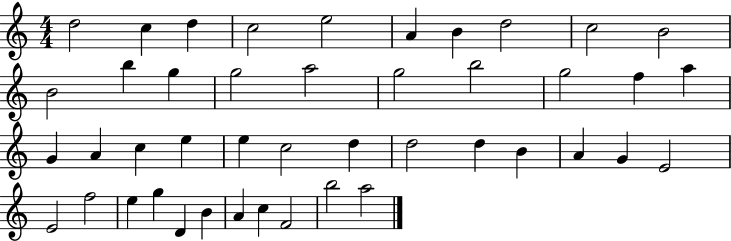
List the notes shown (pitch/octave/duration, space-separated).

D5/h C5/q D5/q C5/h E5/h A4/q B4/q D5/h C5/h B4/h B4/h B5/q G5/q G5/h A5/h G5/h B5/h G5/h F5/q A5/q G4/q A4/q C5/q E5/q E5/q C5/h D5/q D5/h D5/q B4/q A4/q G4/q E4/h E4/h F5/h E5/q G5/q D4/q B4/q A4/q C5/q F4/h B5/h A5/h